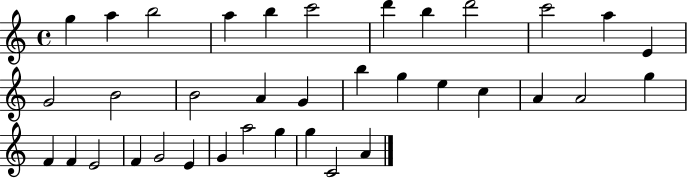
X:1
T:
M:C
L:1/8
K:C
g2 a2 b4 | a2 b2 c'4 | d'2 b2 d'4 | c'4 a2 E2 |
G4 B4 | B4 A2 G2 | b2 g2 e2 c2 | A2 A4 g2 |
F2 F2 E4 | F2 G4 E2 | G2 a4 g2 | g2 C4 A2 |]